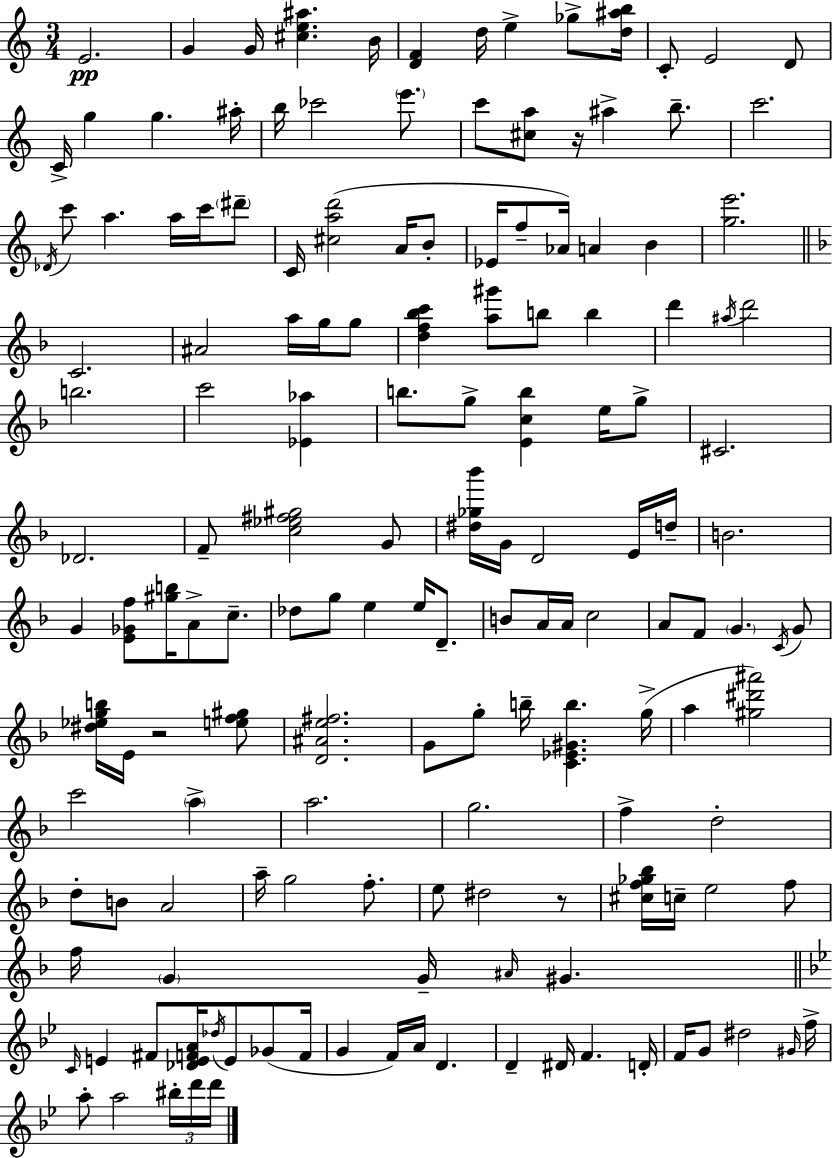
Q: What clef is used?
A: treble